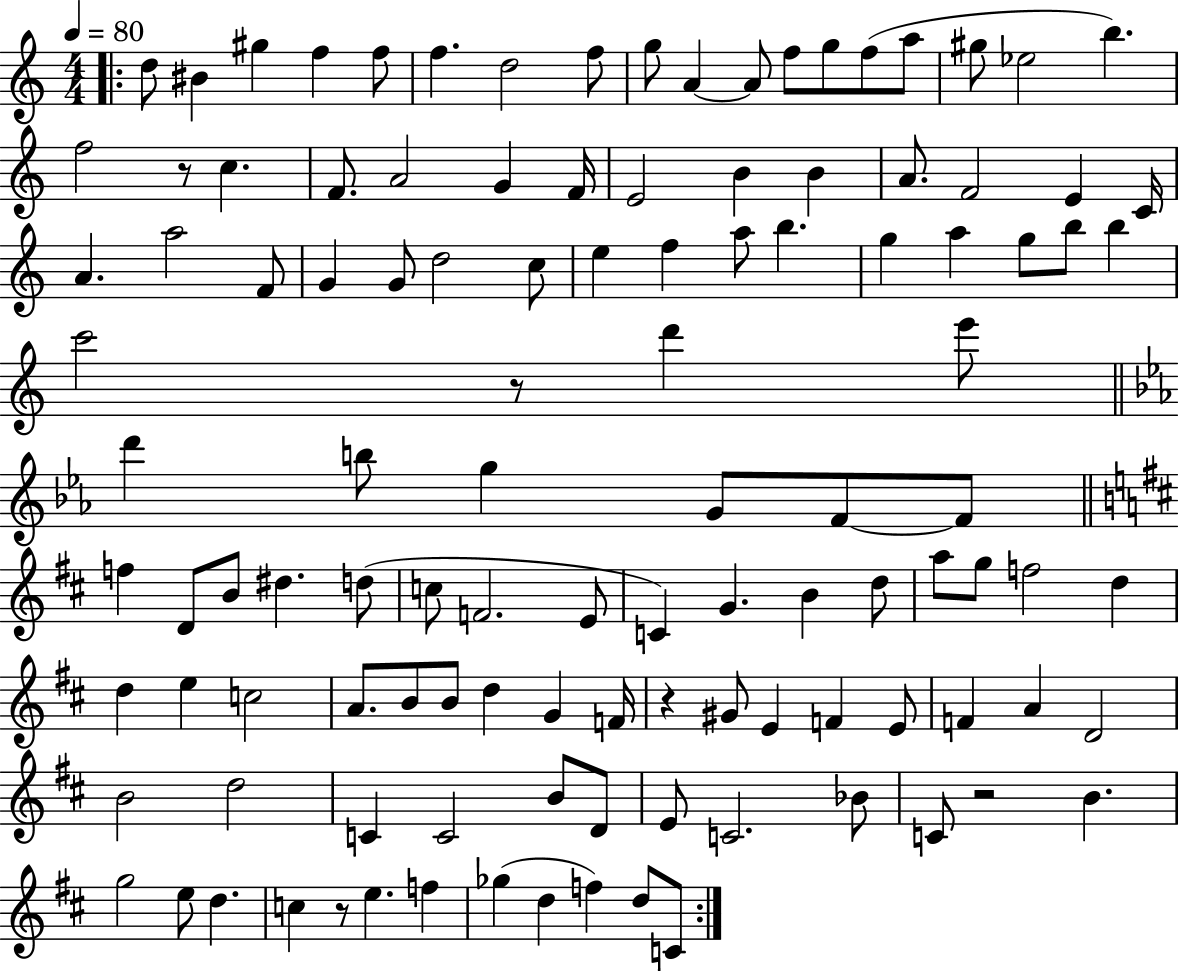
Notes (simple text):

D5/e B#4/q G#5/q F5/q F5/e F5/q. D5/h F5/e G5/e A4/q A4/e F5/e G5/e F5/e A5/e G#5/e Eb5/h B5/q. F5/h R/e C5/q. F4/e. A4/h G4/q F4/s E4/h B4/q B4/q A4/e. F4/h E4/q C4/s A4/q. A5/h F4/e G4/q G4/e D5/h C5/e E5/q F5/q A5/e B5/q. G5/q A5/q G5/e B5/e B5/q C6/h R/e D6/q E6/e D6/q B5/e G5/q G4/e F4/e F4/e F5/q D4/e B4/e D#5/q. D5/e C5/e F4/h. E4/e C4/q G4/q. B4/q D5/e A5/e G5/e F5/h D5/q D5/q E5/q C5/h A4/e. B4/e B4/e D5/q G4/q F4/s R/q G#4/e E4/q F4/q E4/e F4/q A4/q D4/h B4/h D5/h C4/q C4/h B4/e D4/e E4/e C4/h. Bb4/e C4/e R/h B4/q. G5/h E5/e D5/q. C5/q R/e E5/q. F5/q Gb5/q D5/q F5/q D5/e C4/e